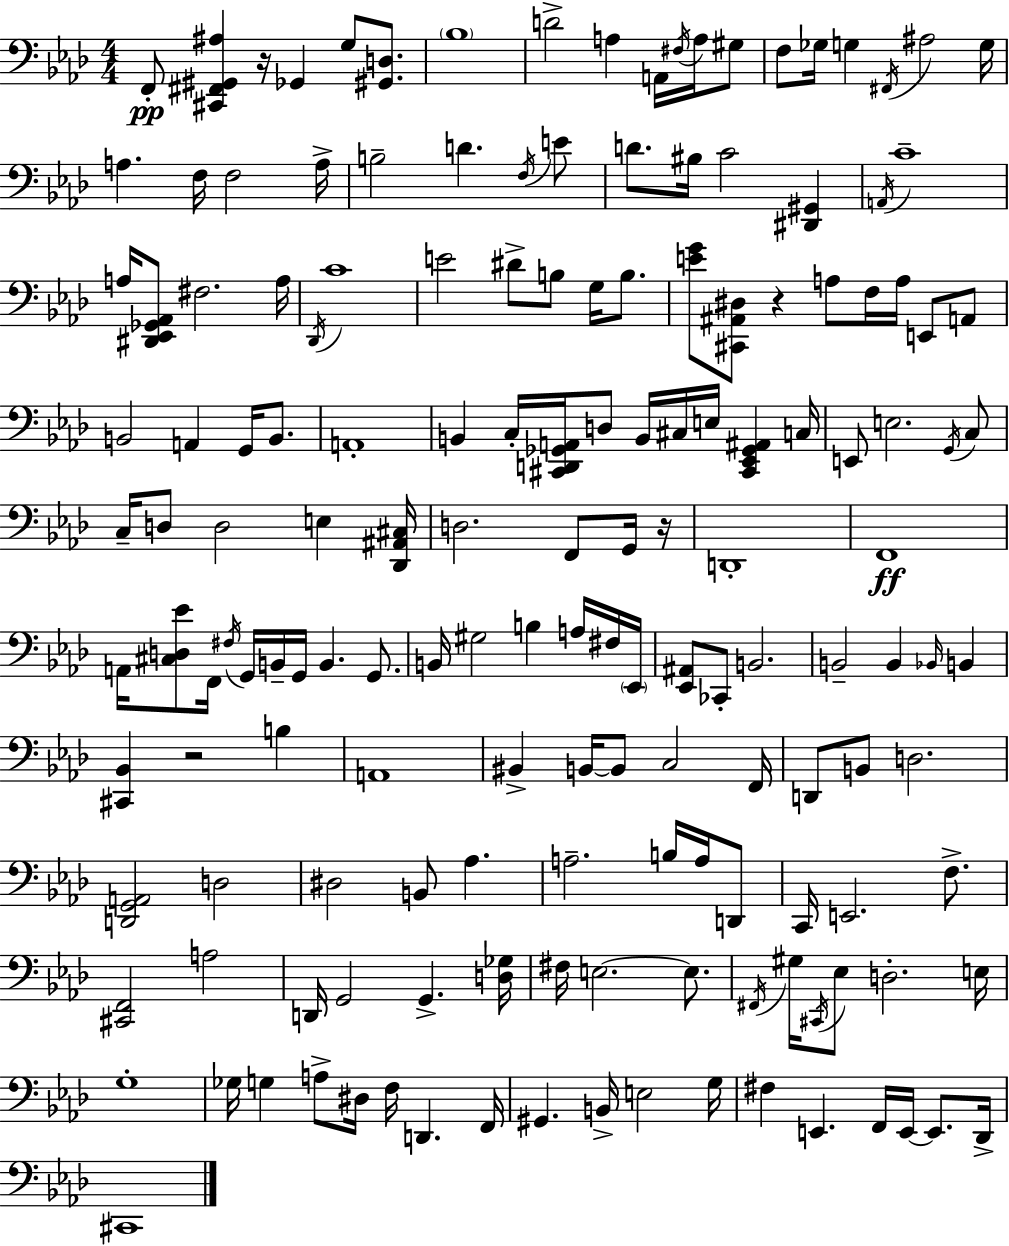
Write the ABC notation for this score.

X:1
T:
M:4/4
L:1/8
K:Ab clef=bass
!pp!.F,, [^C,,^F,,^G,,^A,]2 z/2 _G,,2 =G, [^G,,=D,]3/2 | B,8 | !accent!=D4 =A,2 =A,,/2 {/^F,/2} =A,/2 ^G, | F, _G,/2 =G,2 {/^F,,/2} ^A,4 =G,/2 |
=A,3 F,/2 F,4 !accent!=A,/2 | !tenuto!=B,4 =D3 {/F,/2} =E | =D3/2 ^B,/2 C4 [^D,,^G,,]2 | {/=A,,/2} !tenuto!C8 |
=A,/2 [^D,,E,,_G,,_A,,] ^F,6 =A,/2 | {/D,,/2} C8 | =E4 !accent!^D =B, G,/2 =B,3/2 | [=EG] [^C,,^A,,^D,] z2 =A, F,/2 =A,/2 =E,, =A,, |
=B,,4 =A,,2 G,,/2 =B,,3/2 | .=A,,8 | =B,,2 .C,/2 [^C,,=D,,_G,,=A,,]/2 =D, =B,,/2 ^C,/2 =E,/2 [^C,,_E,,_G,,^A,,]2 =C,/2 | =E,, =E,6 {/G,,/2} C, |
!tenuto!C,/2 =D, =D,4 =E,2 [_D,,^A,,^C,]/2 | =D,6 F,, G,,/2 z/2 | .=D,,8 | !ff!F,,8 |
=A,,/2 [^C,=D,E] F,,/2 {/^F,/2} G,,/2 !tenuto!=B,,/2 G,,/2 =B,,3 G,,3/2 | =B,,/2 ^G,4 =B,2 =A,/2 ^F,/2 E,,/2 | [E,,^A,,] ._C,, =B,,6 | !tenuto!=B,,4 =B,,2 {_B,,/2} =B,,2 |
[^C,,B,,]2 z4 =B,2 | =A,,8 | !accent!^B,,2 =B,,/2- =B,, C,4 F,,/2 | =D,, =B,, =D,6 |
[=D,,G,,=A,,]4 =D,4 | ^D,4 =B,, A,3 | !tenuto!=A,6 =B,/2 =A,/2 =D,, | C,,/2 =E,,6 !accent!F,3/2 |
[^C,,F,,]4 =A,4 | =D,,/2 G,,4 !accent!G,,3 [=D,_G,]/2 | ^F,/2 =E,6- =E,3/2 | {/^F,,/2} ^G,/2 {/^C,,/2} E, .=D,6 =E,/2 |
.G,8 | _G,/2 =G,2 !accent!=A, ^D,/2 F,/2 =D,,3 F,,/2 | ^G,,3 !accent!=B,,/2 =E,4 =G,/2 | ^F,2 =E,,3 =F,,/2 =E,,/2- =E,,3/2 !accent!D,,/2 |
^C,,8 |]